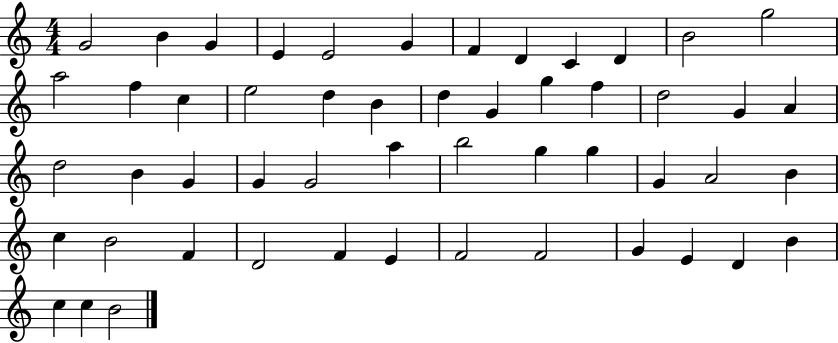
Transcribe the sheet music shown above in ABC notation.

X:1
T:
M:4/4
L:1/8
K:C
G4 B2 G2 | E2 E4 G2 | F2 D2 C2 D2 | B4 g4 |
a4 f2 c2 | e4 d2 B2 | d2 G2 g2 f2 | d4 G2 A2 |
d4 B2 G2 | G2 G4 a2 | b4 g2 g2 | G2 A4 B2 |
c2 B4 F2 | D4 F2 E2 | F4 F4 | G2 E2 D2 B2 |
c2 c2 B4 |]